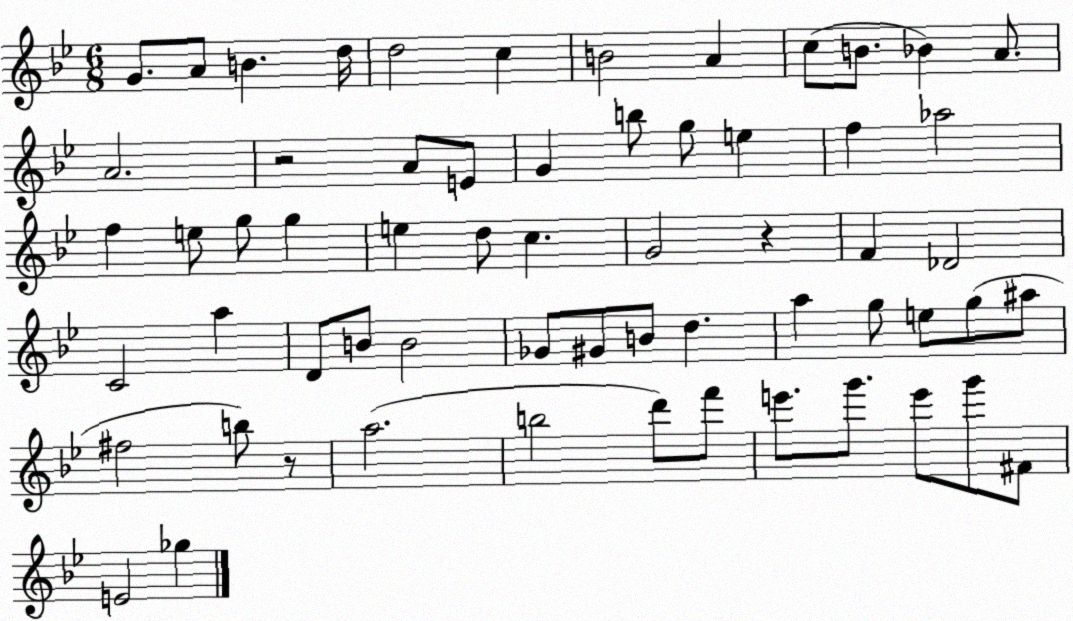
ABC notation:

X:1
T:
M:6/8
L:1/8
K:Bb
G3/2 A =B3 d/2 | d4 c2 | =B4 A2 | (c =B3/2 _B2) A3/2 |
A6 | z4 A =E | G2 =b g =e2 | f2 _a4 |
f2 =e g g2 | =e2 d c3 | G4 z2 | F2 _D4 |
C4 a2 | D =B =B4 | _G ^G =B d3 | a2 g =e (g ^a |
^f4 =b) z | (a6 | =b4 d') f' | =e'3/2 g'3/2 =e' g' ^F |
=E4 _g2 |]